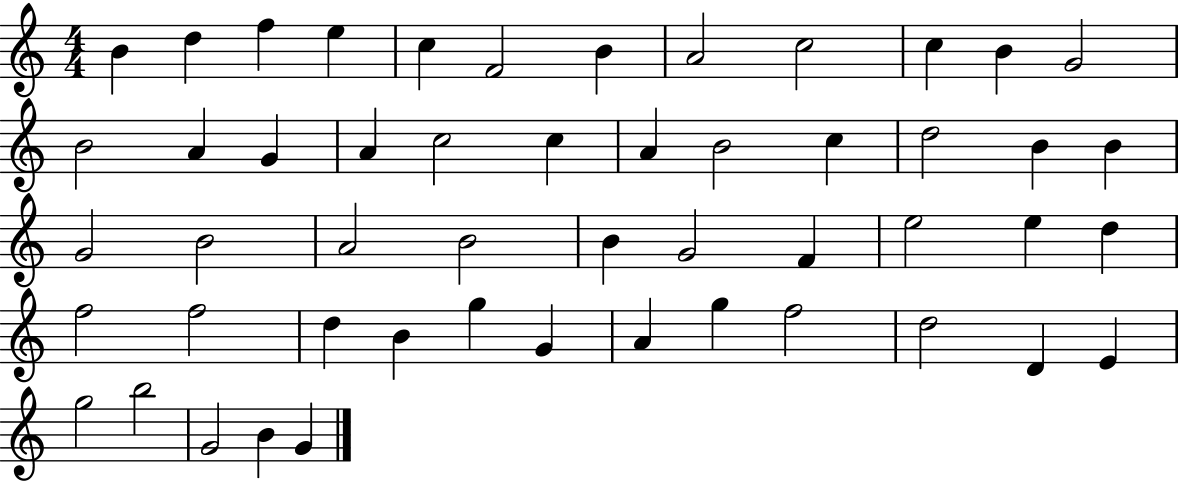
{
  \clef treble
  \numericTimeSignature
  \time 4/4
  \key c \major
  b'4 d''4 f''4 e''4 | c''4 f'2 b'4 | a'2 c''2 | c''4 b'4 g'2 | \break b'2 a'4 g'4 | a'4 c''2 c''4 | a'4 b'2 c''4 | d''2 b'4 b'4 | \break g'2 b'2 | a'2 b'2 | b'4 g'2 f'4 | e''2 e''4 d''4 | \break f''2 f''2 | d''4 b'4 g''4 g'4 | a'4 g''4 f''2 | d''2 d'4 e'4 | \break g''2 b''2 | g'2 b'4 g'4 | \bar "|."
}